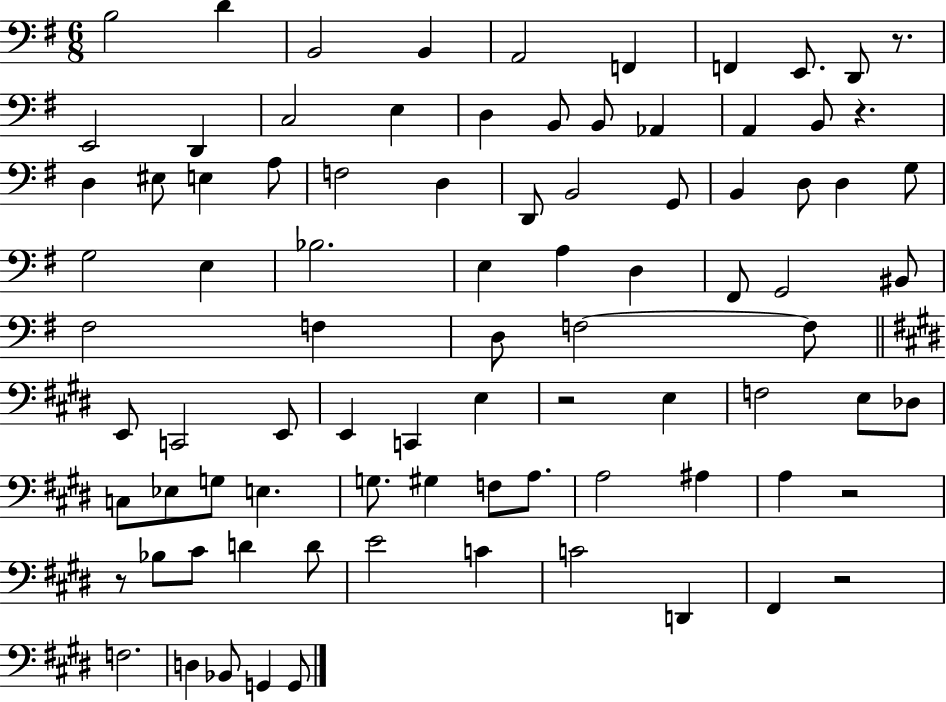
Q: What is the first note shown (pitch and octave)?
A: B3